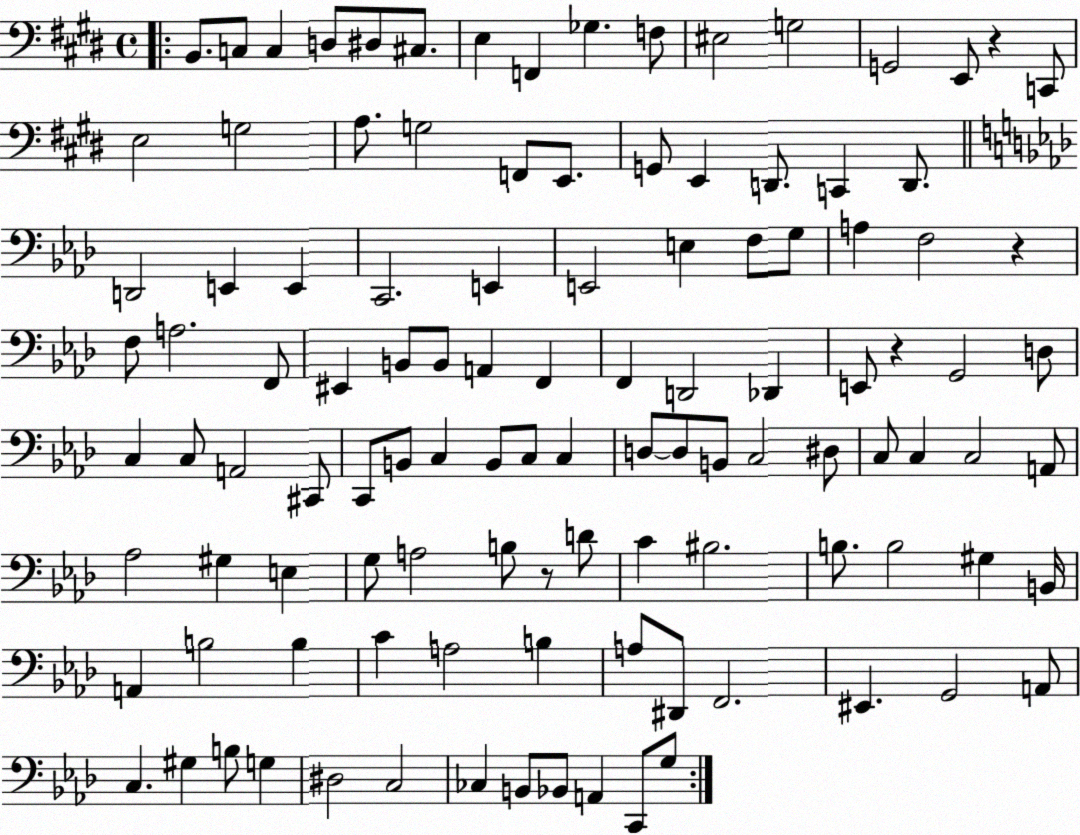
X:1
T:
M:C
L:1/8
K:E clef=bass
|: B,,3/2 =C, =C,2 =D, ^D, ^C,3/2 | E,2 =F,,2 _G,3 =F, | ^E,4 =G,4 | =G,,4 E,, z2 =C,, |
E,4 =G,4 | A,3/2 =G,4 =F,, E,,3/2 | =G,, E,,2 =D,,3/2 =C,,2 =D,,3/2 ||
K:Fm clef=bass
=D,,4 =E,,2 =E,,2 | C,,6 =E,,2 | =E,,4 =E,2 F, G, | =A,2 F,4 z2 |
F, =A,6 F,, | ^E,,2 =B,, =B,, =A,,2 F,,2 | F,,2 =D,,4 _D,,2 | =E,, z2 G,,4 =D, |
C,2 C, =A,,4 ^C,, | C,, =B,, C,2 =B,, C, C,2 | =D,- =D, =B,, C,4 ^D, | C, C,2 C,4 =A,, |
A,4 ^G,2 =E,2 | G, =A,4 =B, z =D | C2 ^B,6 | =B,3/2 =B,4 ^G,2 =B,,/2 |
=A,,2 =B,4 =B,2 | C2 =A,4 =B,2 | =A, ^D,, F,,6 | ^E,,3 G,,4 =A,, |
C,3 ^G,2 =B, =G,2 | ^D,4 C,4 | _C,2 =B,, _B,, =A,,2 =C,, G, :|